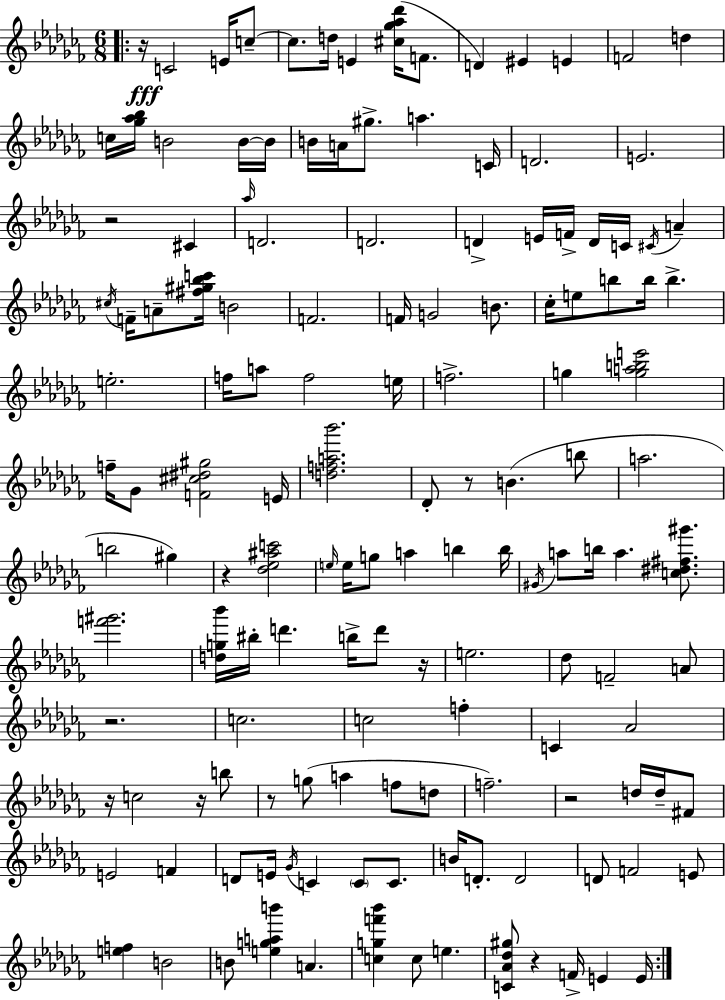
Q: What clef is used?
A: treble